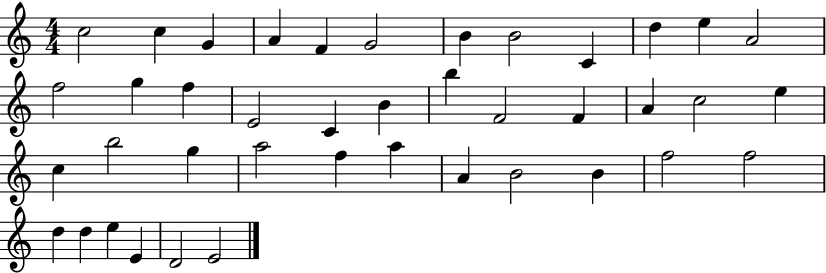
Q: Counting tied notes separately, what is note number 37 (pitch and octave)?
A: D5